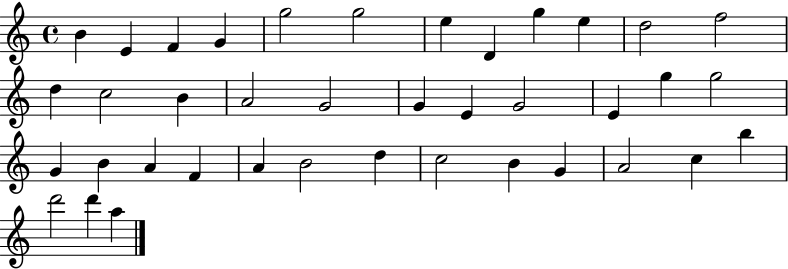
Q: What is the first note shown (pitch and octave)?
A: B4